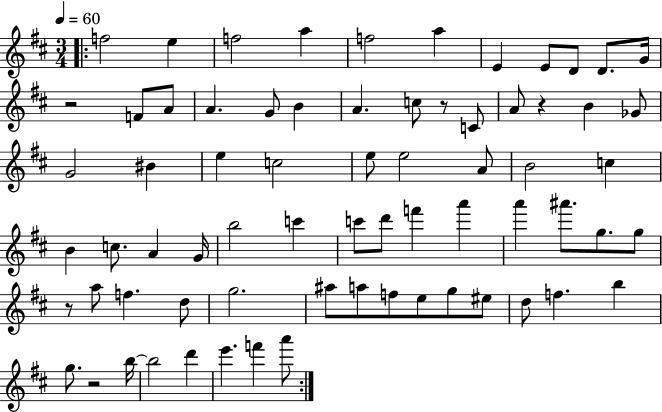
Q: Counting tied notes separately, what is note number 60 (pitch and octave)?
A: B5